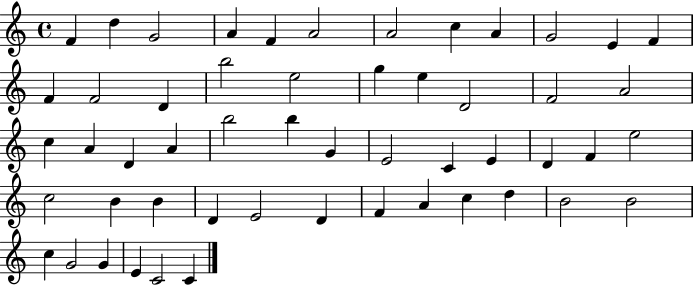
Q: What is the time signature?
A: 4/4